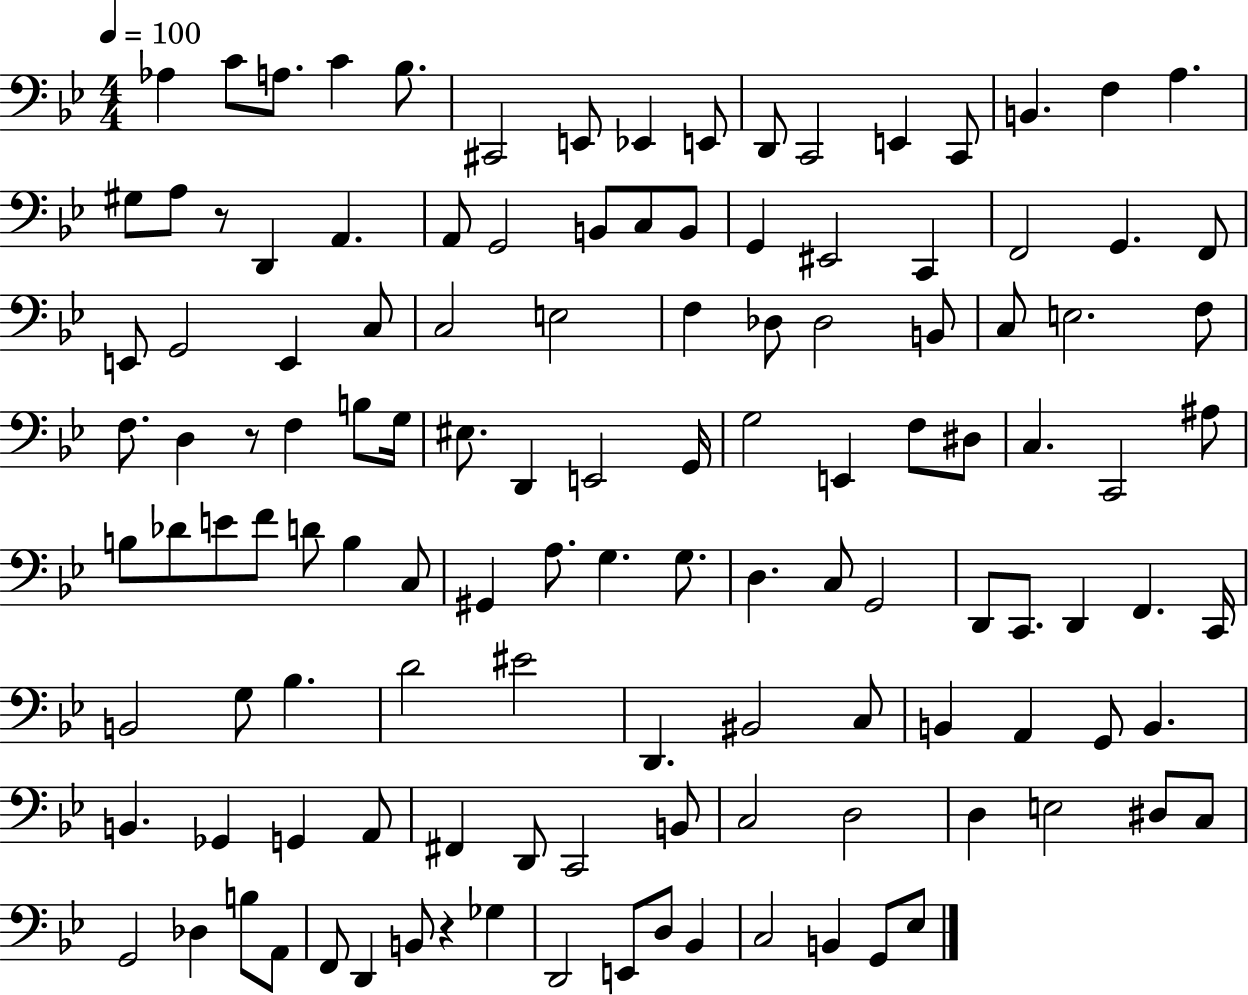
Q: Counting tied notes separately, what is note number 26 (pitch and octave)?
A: G2